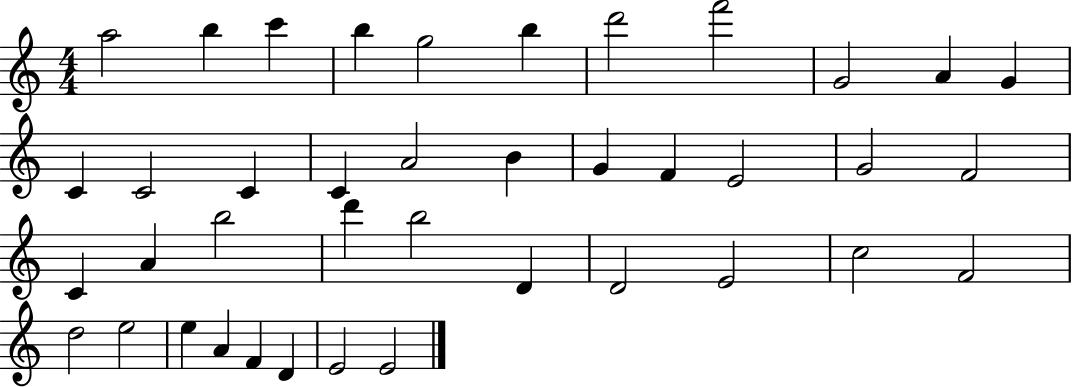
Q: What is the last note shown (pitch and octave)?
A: E4